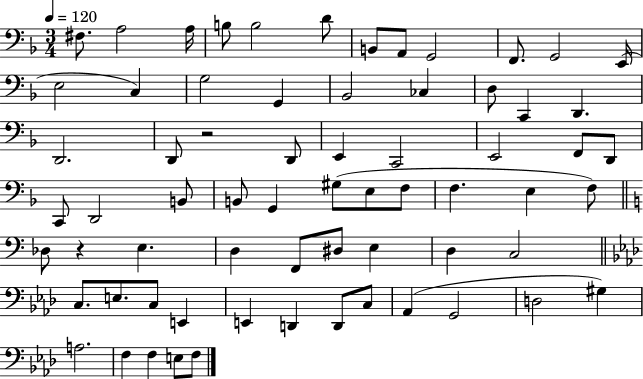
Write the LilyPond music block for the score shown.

{
  \clef bass
  \numericTimeSignature
  \time 3/4
  \key f \major
  \tempo 4 = 120
  fis8. a2 a16 | b8 b2 d'8 | b,8 a,8 g,2 | f,8. g,2 e,16( | \break e2 c4) | g2 g,4 | bes,2 ces4 | d8 c,4 d,4. | \break d,2. | d,8 r2 d,8 | e,4 c,2 | e,2 f,8 d,8 | \break c,8 d,2 b,8 | b,8 g,4 gis8( e8 f8 | f4. e4 f8) | \bar "||" \break \key c \major des8 r4 e4. | d4 f,8 dis8 e4 | d4 c2 | \bar "||" \break \key f \minor c8. e8. c8 e,4 | e,4 d,4 d,8 c8 | aes,4( g,2 | d2 gis4) | \break a2. | f4 f4 e8 f8 | \bar "|."
}